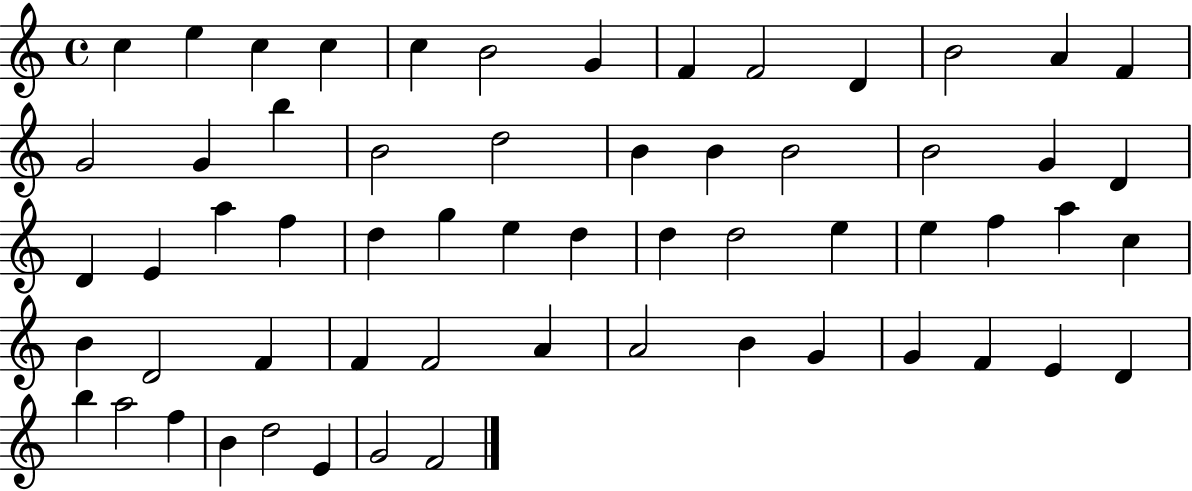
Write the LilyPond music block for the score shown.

{
  \clef treble
  \time 4/4
  \defaultTimeSignature
  \key c \major
  c''4 e''4 c''4 c''4 | c''4 b'2 g'4 | f'4 f'2 d'4 | b'2 a'4 f'4 | \break g'2 g'4 b''4 | b'2 d''2 | b'4 b'4 b'2 | b'2 g'4 d'4 | \break d'4 e'4 a''4 f''4 | d''4 g''4 e''4 d''4 | d''4 d''2 e''4 | e''4 f''4 a''4 c''4 | \break b'4 d'2 f'4 | f'4 f'2 a'4 | a'2 b'4 g'4 | g'4 f'4 e'4 d'4 | \break b''4 a''2 f''4 | b'4 d''2 e'4 | g'2 f'2 | \bar "|."
}